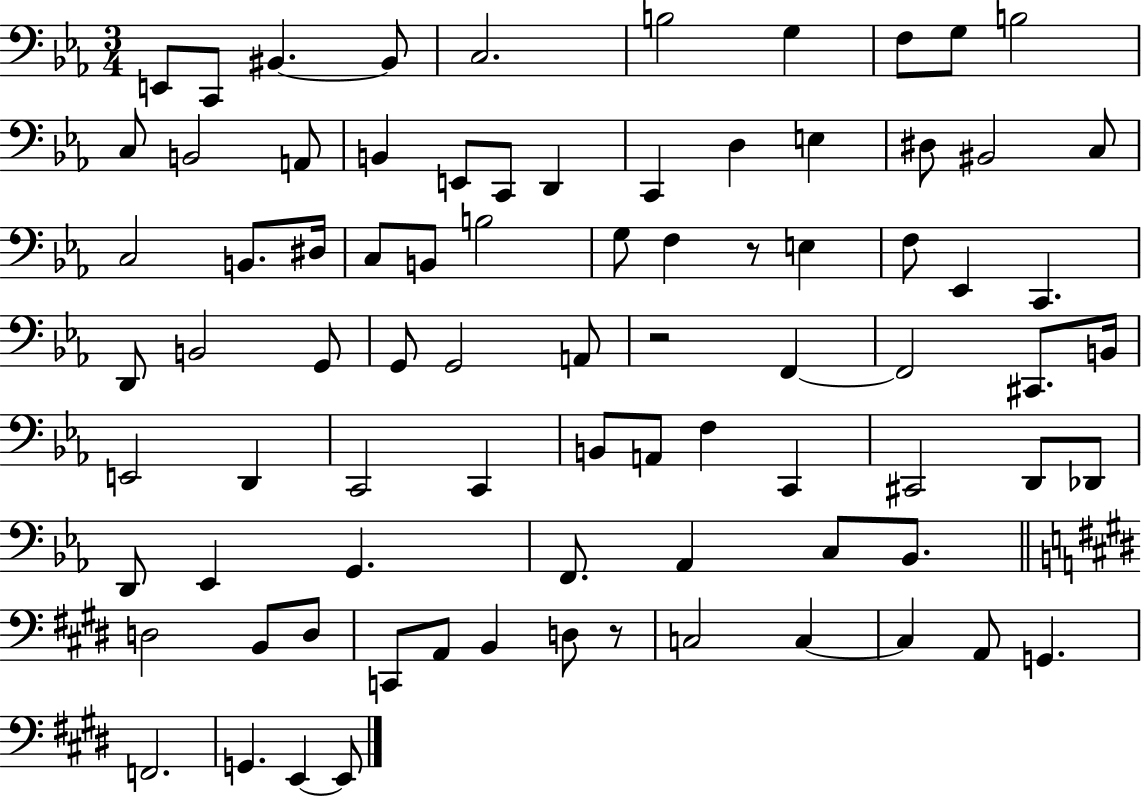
E2/e C2/e B#2/q. B#2/e C3/h. B3/h G3/q F3/e G3/e B3/h C3/e B2/h A2/e B2/q E2/e C2/e D2/q C2/q D3/q E3/q D#3/e B#2/h C3/e C3/h B2/e. D#3/s C3/e B2/e B3/h G3/e F3/q R/e E3/q F3/e Eb2/q C2/q. D2/e B2/h G2/e G2/e G2/h A2/e R/h F2/q F2/h C#2/e. B2/s E2/h D2/q C2/h C2/q B2/e A2/e F3/q C2/q C#2/h D2/e Db2/e D2/e Eb2/q G2/q. F2/e. Ab2/q C3/e Bb2/e. D3/h B2/e D3/e C2/e A2/e B2/q D3/e R/e C3/h C3/q C3/q A2/e G2/q. F2/h. G2/q. E2/q E2/e